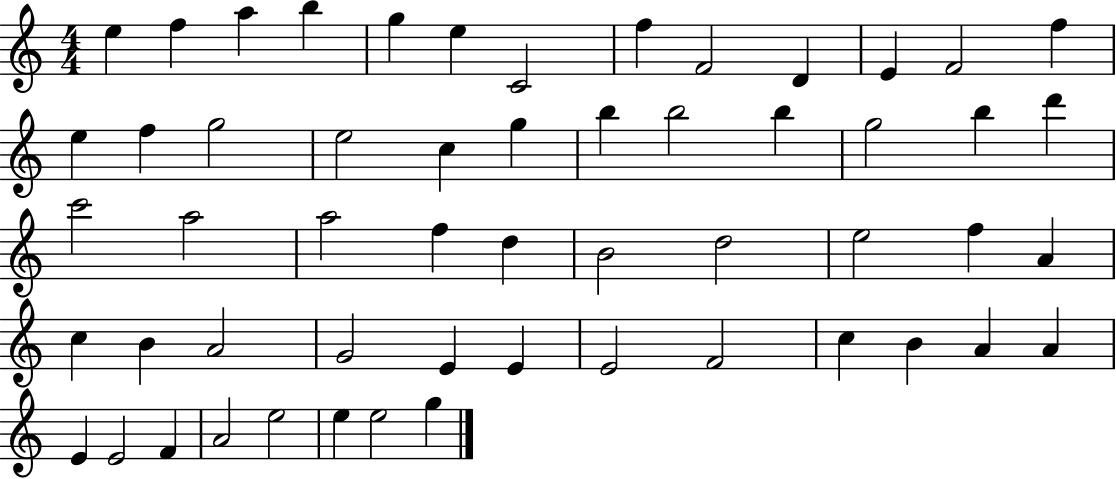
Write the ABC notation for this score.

X:1
T:
M:4/4
L:1/8
K:C
e2 f2 a2 b2 | g2 e2 C4 | f2 F4 D2 | E2 F4 f2 |
e2 f2 g4 | e4 c2 g2 | b2 b4 b2 | g4 b2 d'2 |
c'4 a4 | a4 f2 d2 | B4 d4 | e4 f2 A2 |
c2 B2 A4 | G4 E2 E2 | E4 F4 | c2 B2 A2 A2 |
E2 E4 F2 | A4 e4 | e2 e4 g2 |]